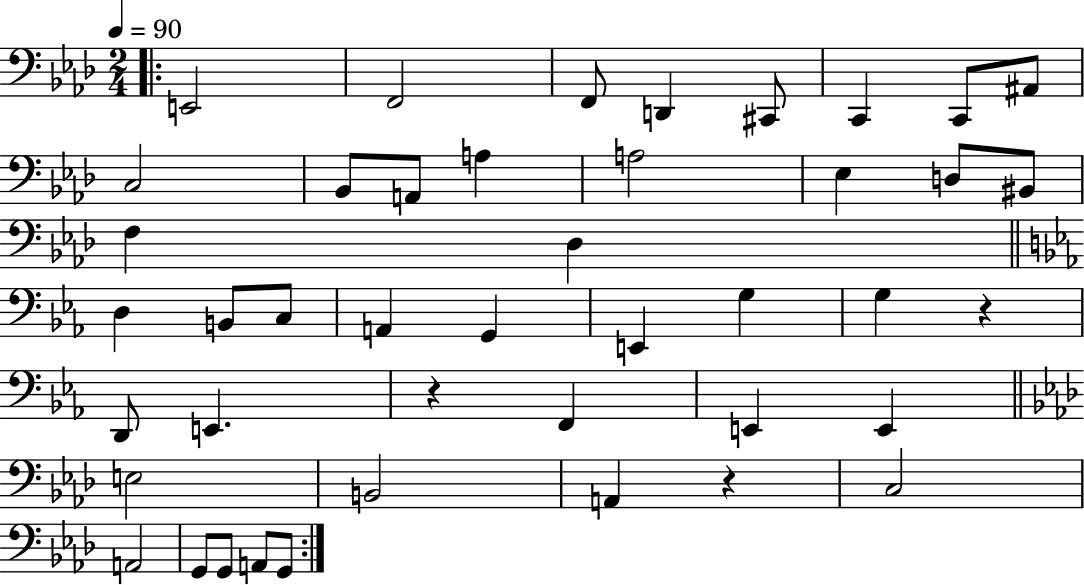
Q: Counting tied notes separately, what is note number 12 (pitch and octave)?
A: A3